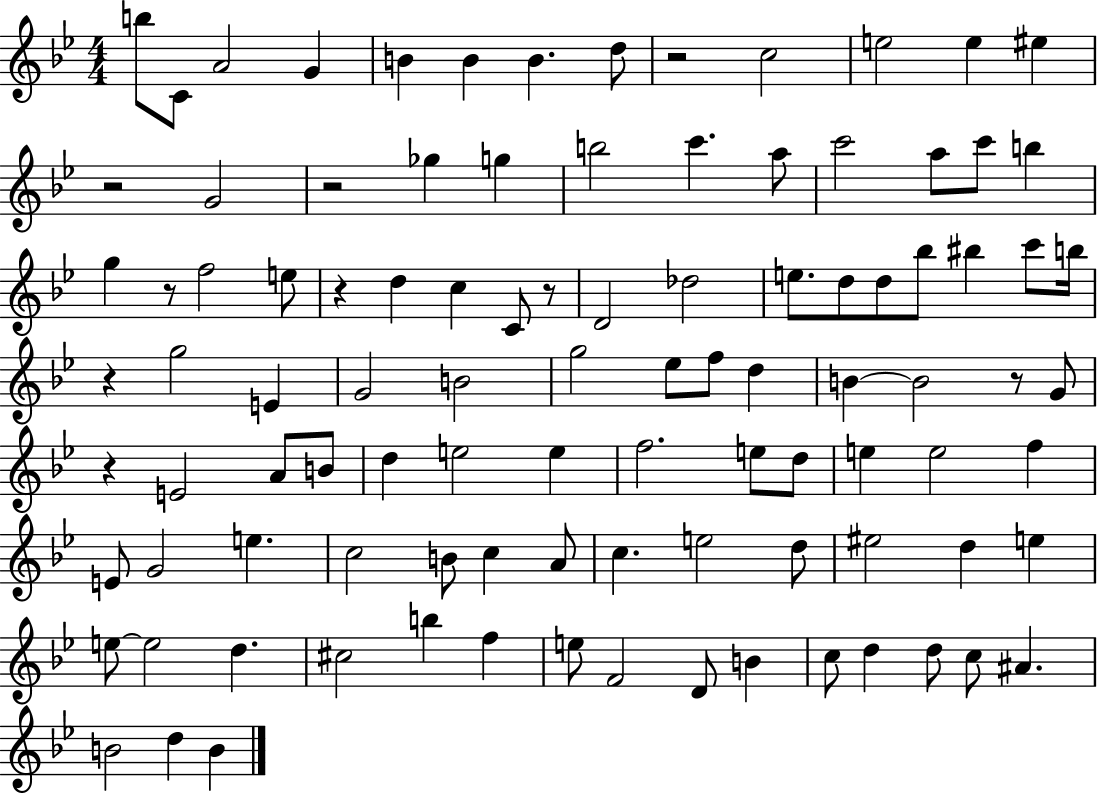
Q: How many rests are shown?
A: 9